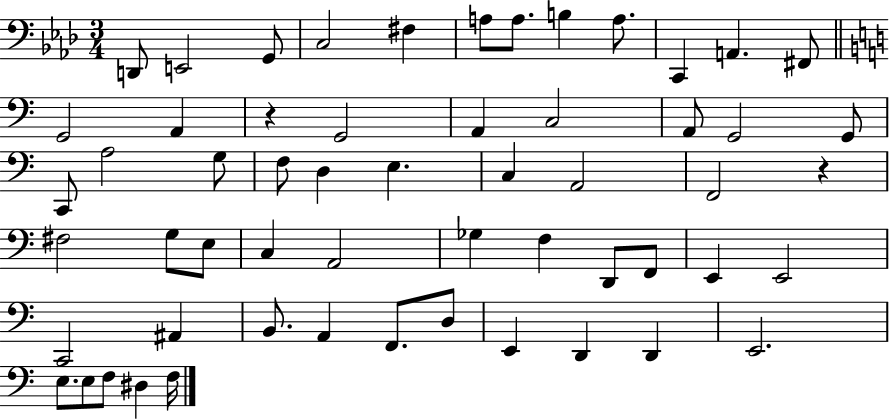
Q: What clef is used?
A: bass